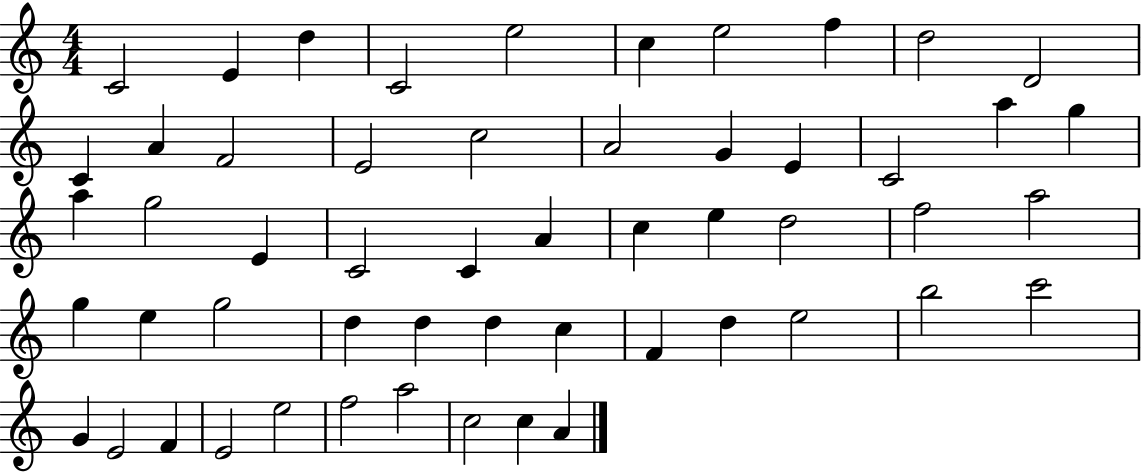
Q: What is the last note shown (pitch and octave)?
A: A4